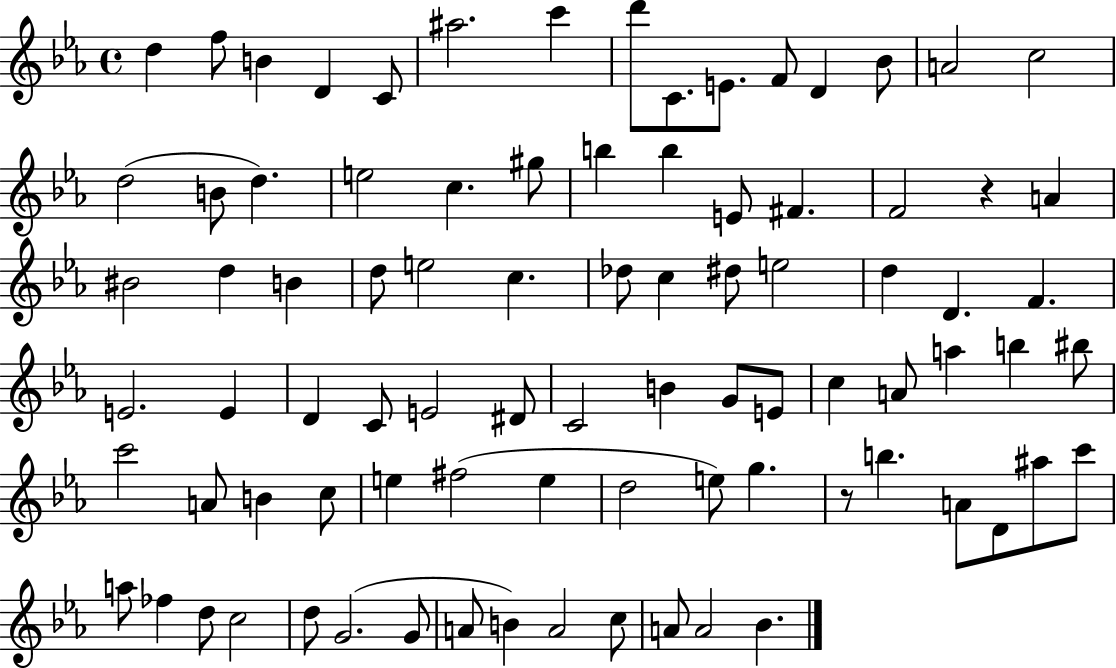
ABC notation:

X:1
T:
M:C
L:1/8
K:Eb
d2 f =B2 D2 C | ^a6 c'2 | d' C3/2 =E3/2 F D2 B | =A4 c4 |
(d4 =B d3) | =e4 c3 ^g | =b2 =b2 =E ^F3 | F4 z2 =A2 |
^B4 d2 =B2 | d =e4 c3 | _d c2 ^d =e4 | d2 D3 F3 |
=E6 =E2 | D2 C =E4 ^D | C4 =B2 G =E | c2 =A =a2 =b2 ^b |
c'4 =A =B2 c | =e2 (^f4 =e2 | d4 =e) g3 | z =b3 =A D ^a c' |
=a _f2 d c4 | d (G6 G | =A =B2) =A4 c | =A =A4 B3 |]